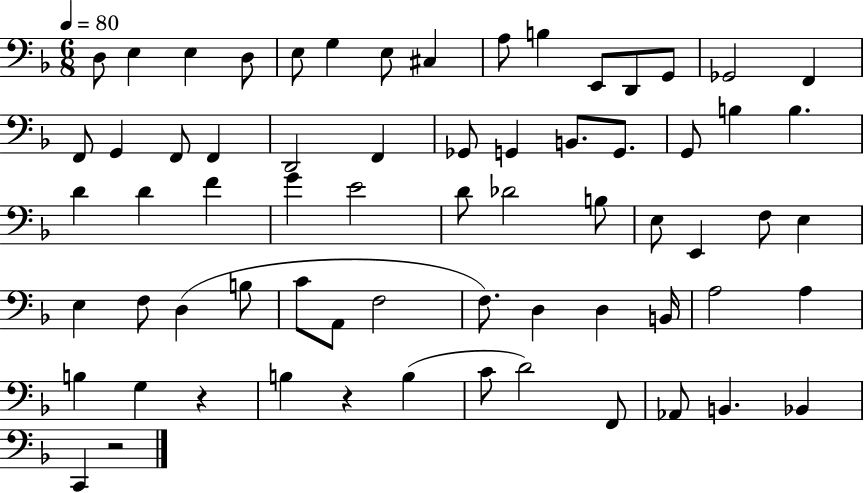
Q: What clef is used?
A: bass